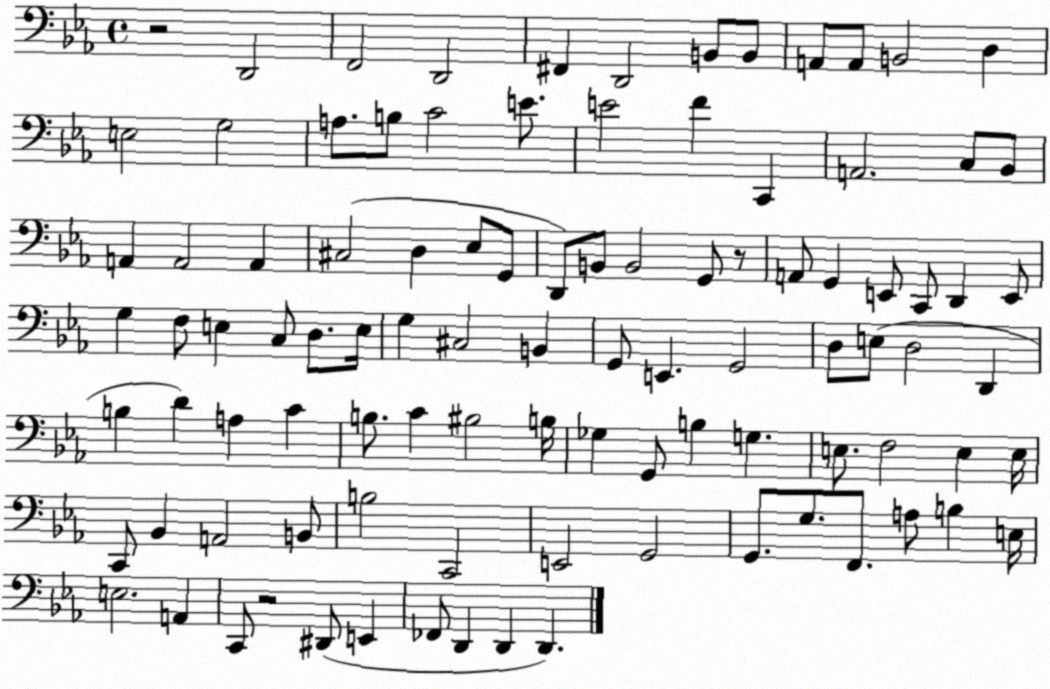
X:1
T:
M:C
L:1/8
K:Eb clef=bass
z4 D,,4 | F,,4 D,,4 | ^F,,2 D,,4 =B,, =B,, | =A,, =A,, =B,,4 D,2 |
=E,4 G,4 | =A,3/2 =B, C4 =E3/2 | =E4 F2 C,,2 | =A,,6 C, B,, |
=A,,2 =A,,4 =A,,2 | (^C,4 D,2 E, G,, | D,,) =B,, =B,,4 G,, z | =A,, G,,2 =E,, C,, D,,2 =E,, |
G,2 F, =E,2 C, D,3/2 =E,/2 | G,2 ^C,4 =B,,2 | G,, =E,,3 G,,4 | D, (=E, D,4 D,,2 |
=B,2 D2) =A,2 C2 | =B,3/2 C2 ^B,4 =B,/2 | _G,2 =G,, =B,2 =G,3 | =E,3/2 F,4 =E,2 =E,/2 |
C,, B,,2 =A,,4 =B,, | =B,4 C,,4 | =E,,4 G,,4 | G,,3/2 G,3/2 F,,3/2 =A, =B,2 =E,/2 |
=E,6 =A,,2 | C,, z4 (^D,, =E,,2 | _F,, D,,2 D,,2 D,,3) |]